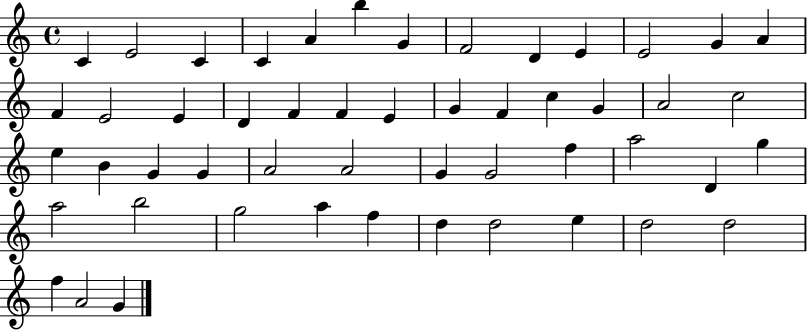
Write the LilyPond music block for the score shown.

{
  \clef treble
  \time 4/4
  \defaultTimeSignature
  \key c \major
  c'4 e'2 c'4 | c'4 a'4 b''4 g'4 | f'2 d'4 e'4 | e'2 g'4 a'4 | \break f'4 e'2 e'4 | d'4 f'4 f'4 e'4 | g'4 f'4 c''4 g'4 | a'2 c''2 | \break e''4 b'4 g'4 g'4 | a'2 a'2 | g'4 g'2 f''4 | a''2 d'4 g''4 | \break a''2 b''2 | g''2 a''4 f''4 | d''4 d''2 e''4 | d''2 d''2 | \break f''4 a'2 g'4 | \bar "|."
}